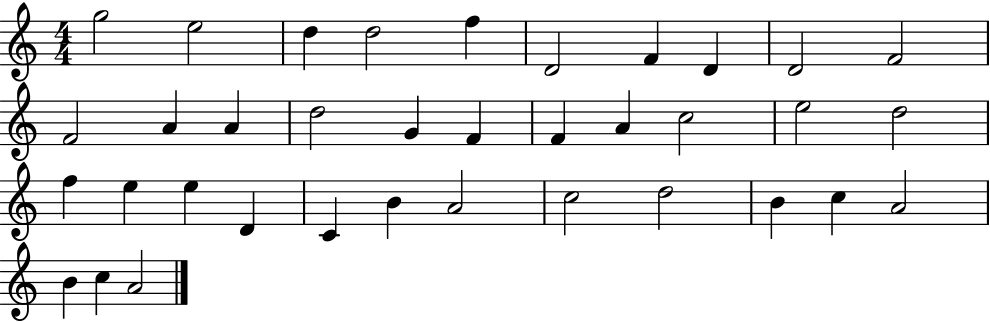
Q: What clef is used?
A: treble